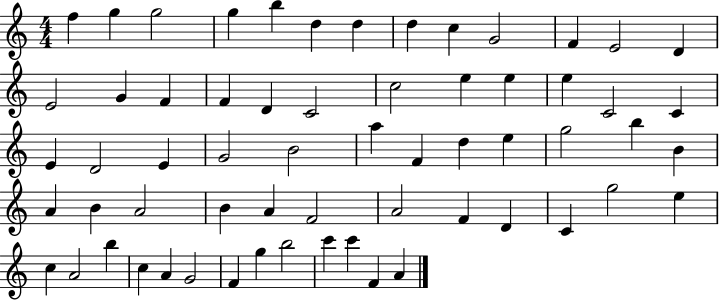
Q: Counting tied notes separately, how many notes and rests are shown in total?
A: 62